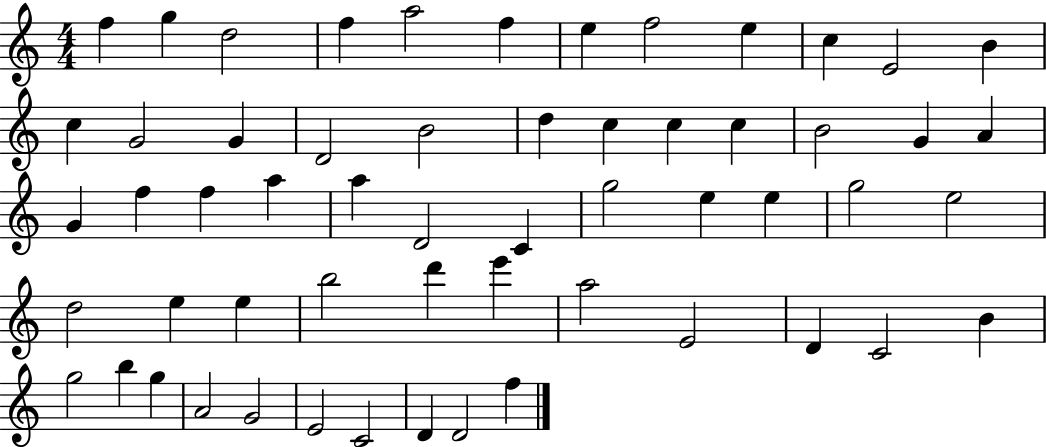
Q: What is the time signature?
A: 4/4